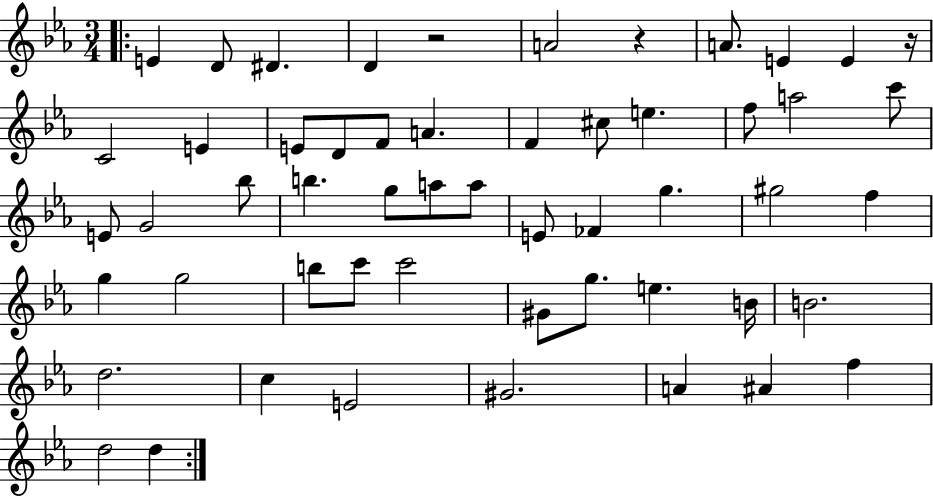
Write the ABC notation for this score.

X:1
T:
M:3/4
L:1/8
K:Eb
|: =E2 D ^D3 | D2 z4 | =A4 z2 | =A3/2 =E2 =E2 z/2 |
C4 =E2 | =E D F =A3 | F2 ^c =e3 | f =a4 c' |
=E G4 b | =b3 g =a =a | =E _F2 g3 | ^g4 f2 |
g2 g4 | =b c' c'4 | ^G =g3/2 =e3 =B/2 | =B6 |
d6 | c2 =E4 | ^G6 | =A2 ^A2 f2 |
d4 d2 :|